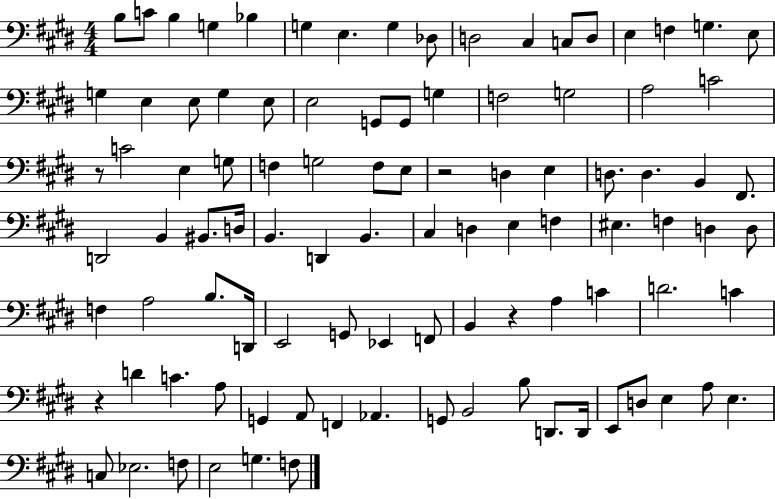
{
  \clef bass
  \numericTimeSignature
  \time 4/4
  \key e \major
  b8 c'8 b4 g4 bes4 | g4 e4. g4 des8 | d2 cis4 c8 d8 | e4 f4 g4. e8 | \break g4 e4 e8 g4 e8 | e2 g,8 g,8 g4 | f2 g2 | a2 c'2 | \break r8 c'2 e4 g8 | f4 g2 f8 e8 | r2 d4 e4 | d8. d4. b,4 fis,8. | \break d,2 b,4 bis,8. d16 | b,4. d,4 b,4. | cis4 d4 e4 f4 | eis4. f4 d4 d8 | \break f4 a2 b8. d,16 | e,2 g,8 ees,4 f,8 | b,4 r4 a4 c'4 | d'2. c'4 | \break r4 d'4 c'4. a8 | g,4 a,8 f,4 aes,4. | g,8 b,2 b8 d,8. d,16 | e,8 d8 e4 a8 e4. | \break c8 ees2. f8 | e2 g4. f8 | \bar "|."
}